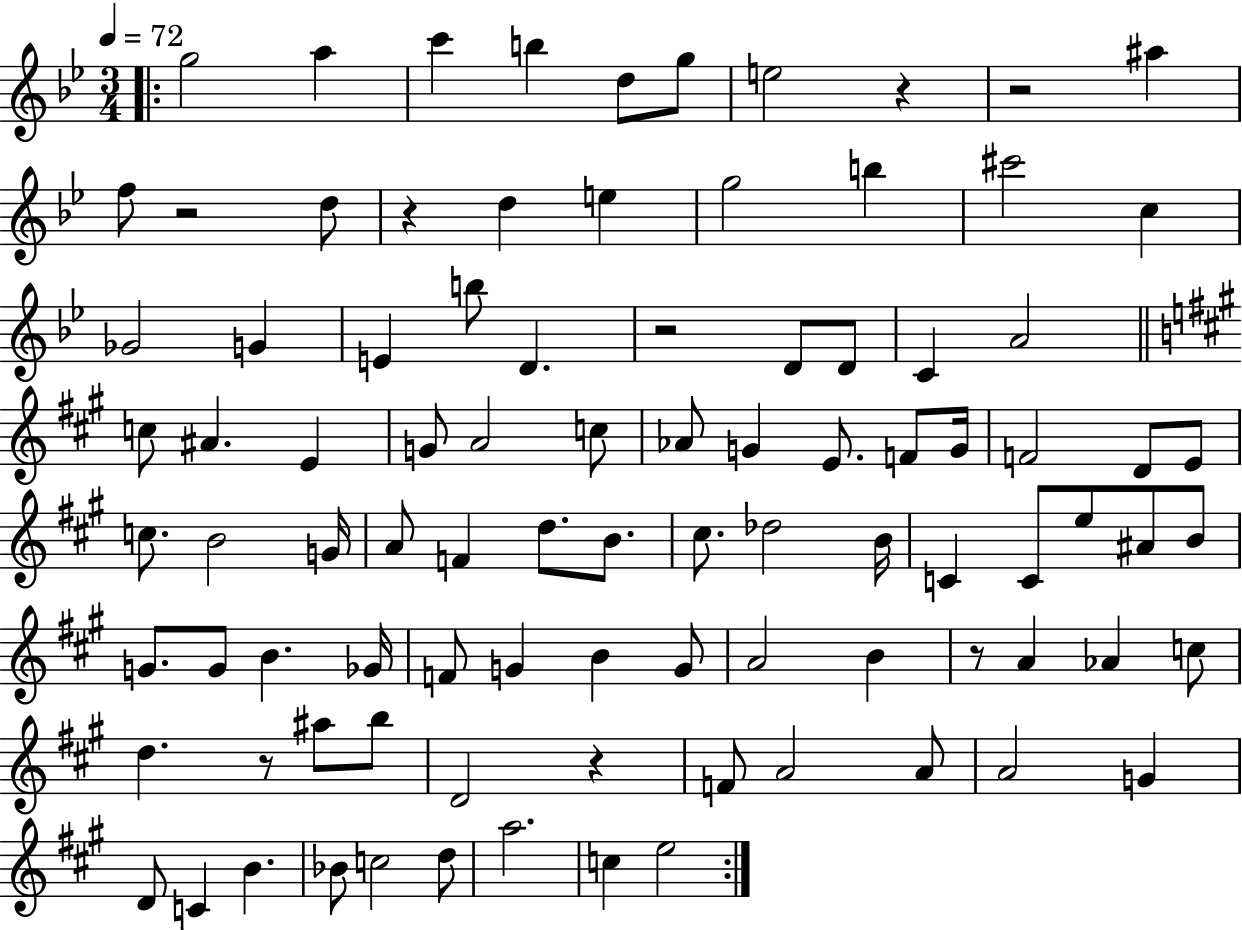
G5/h A5/q C6/q B5/q D5/e G5/e E5/h R/q R/h A#5/q F5/e R/h D5/e R/q D5/q E5/q G5/h B5/q C#6/h C5/q Gb4/h G4/q E4/q B5/e D4/q. R/h D4/e D4/e C4/q A4/h C5/e A#4/q. E4/q G4/e A4/h C5/e Ab4/e G4/q E4/e. F4/e G4/s F4/h D4/e E4/e C5/e. B4/h G4/s A4/e F4/q D5/e. B4/e. C#5/e. Db5/h B4/s C4/q C4/e E5/e A#4/e B4/e G4/e. G4/e B4/q. Gb4/s F4/e G4/q B4/q G4/e A4/h B4/q R/e A4/q Ab4/q C5/e D5/q. R/e A#5/e B5/e D4/h R/q F4/e A4/h A4/e A4/h G4/q D4/e C4/q B4/q. Bb4/e C5/h D5/e A5/h. C5/q E5/h